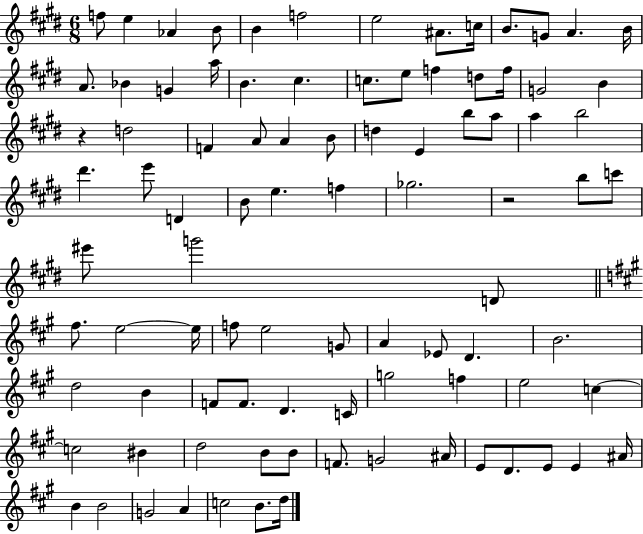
{
  \clef treble
  \numericTimeSignature
  \time 6/8
  \key e \major
  f''8 e''4 aes'4 b'8 | b'4 f''2 | e''2 ais'8. c''16 | b'8. g'8 a'4. b'16 | \break a'8. bes'4 g'4 a''16 | b'4. cis''4. | c''8. e''8 f''4 d''8 f''16 | g'2 b'4 | \break r4 d''2 | f'4 a'8 a'4 b'8 | d''4 e'4 b''8 a''8 | a''4 b''2 | \break dis'''4. e'''8 d'4 | b'8 e''4. f''4 | ges''2. | r2 b''8 c'''8 | \break eis'''8 g'''2 d'8 | \bar "||" \break \key a \major fis''8. e''2~ e''16 | f''8 e''2 g'8 | a'4 ees'8 d'4. | b'2. | \break d''2 b'4 | f'8 f'8. d'4. c'16 | g''2 f''4 | e''2 c''4~ | \break c''2 bis'4 | d''2 b'8 b'8 | f'8. g'2 ais'16 | e'8 d'8. e'8 e'4 ais'16 | \break b'4 b'2 | g'2 a'4 | c''2 b'8. d''16 | \bar "|."
}